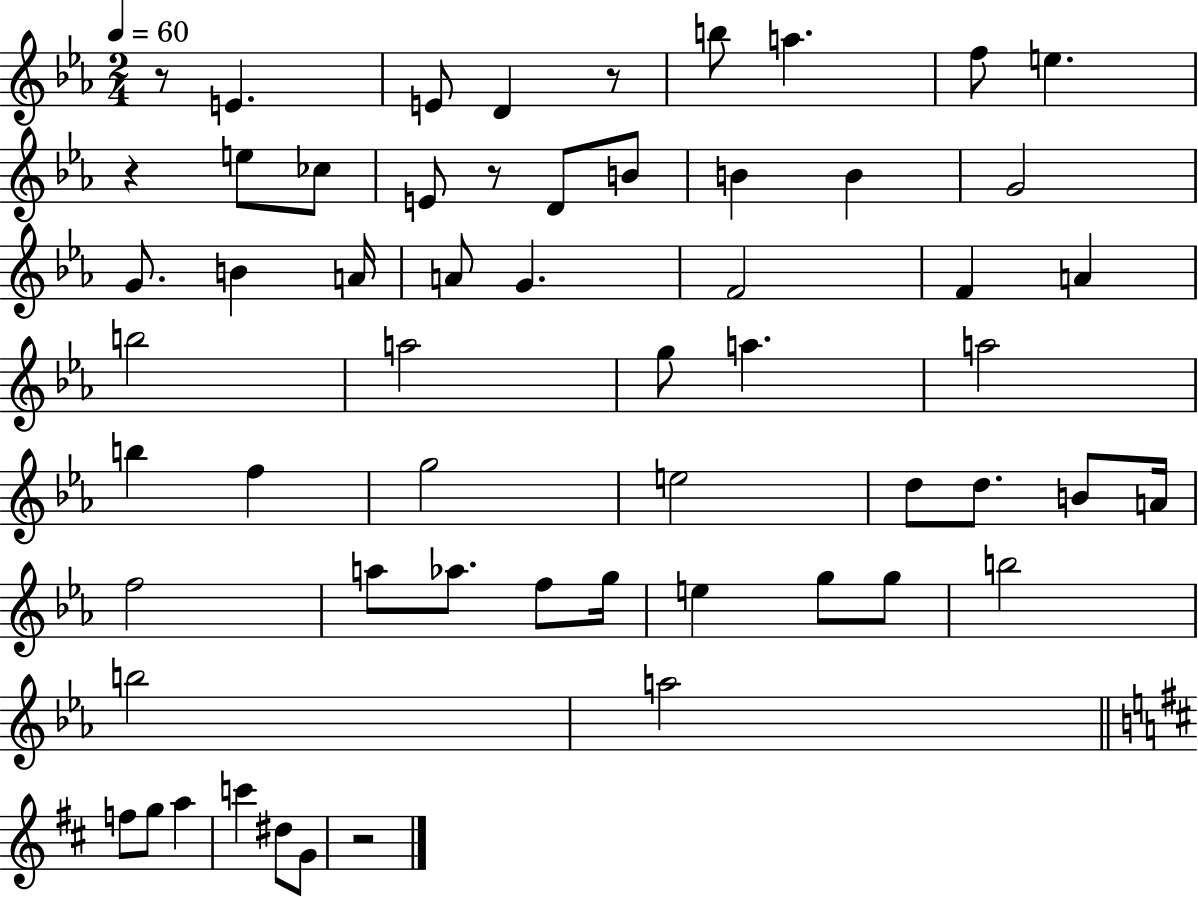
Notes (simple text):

R/e E4/q. E4/e D4/q R/e B5/e A5/q. F5/e E5/q. R/q E5/e Cb5/e E4/e R/e D4/e B4/e B4/q B4/q G4/h G4/e. B4/q A4/s A4/e G4/q. F4/h F4/q A4/q B5/h A5/h G5/e A5/q. A5/h B5/q F5/q G5/h E5/h D5/e D5/e. B4/e A4/s F5/h A5/e Ab5/e. F5/e G5/s E5/q G5/e G5/e B5/h B5/h A5/h F5/e G5/e A5/q C6/q D#5/e G4/e R/h